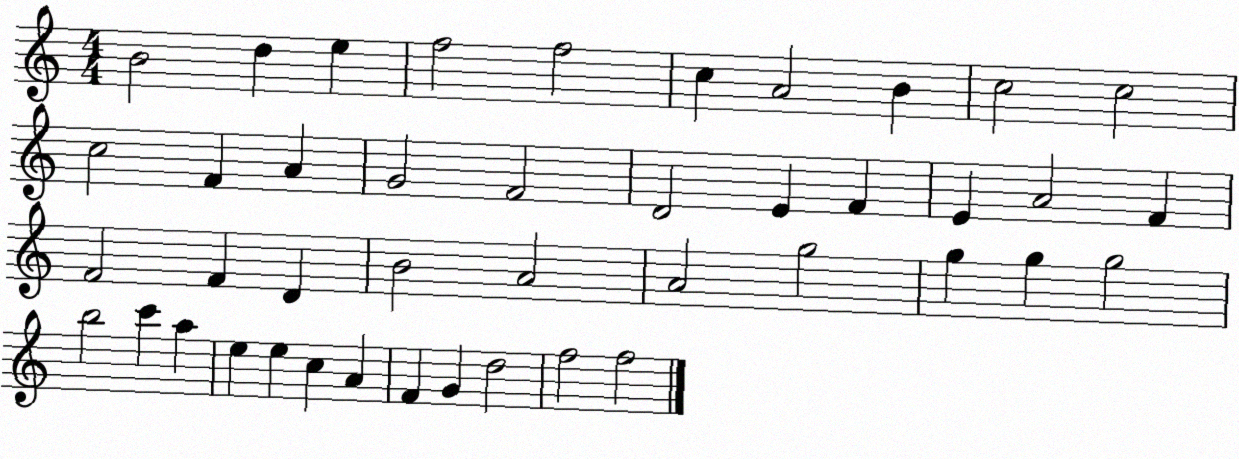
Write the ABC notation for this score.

X:1
T:
M:4/4
L:1/8
K:C
B4 d2 e2 | f4 f4 | c2 A4 B2 | c4 c4 |
c4 F2 A2 | G4 F4 | D4 E2 F2 | E2 A4 F2 |
F4 F2 D2 | B4 A4 | A4 g4 | g2 g2 g4 |
b4 c'2 a2 | e2 e2 c2 A2 | F2 G2 d4 | f4 f4 |]